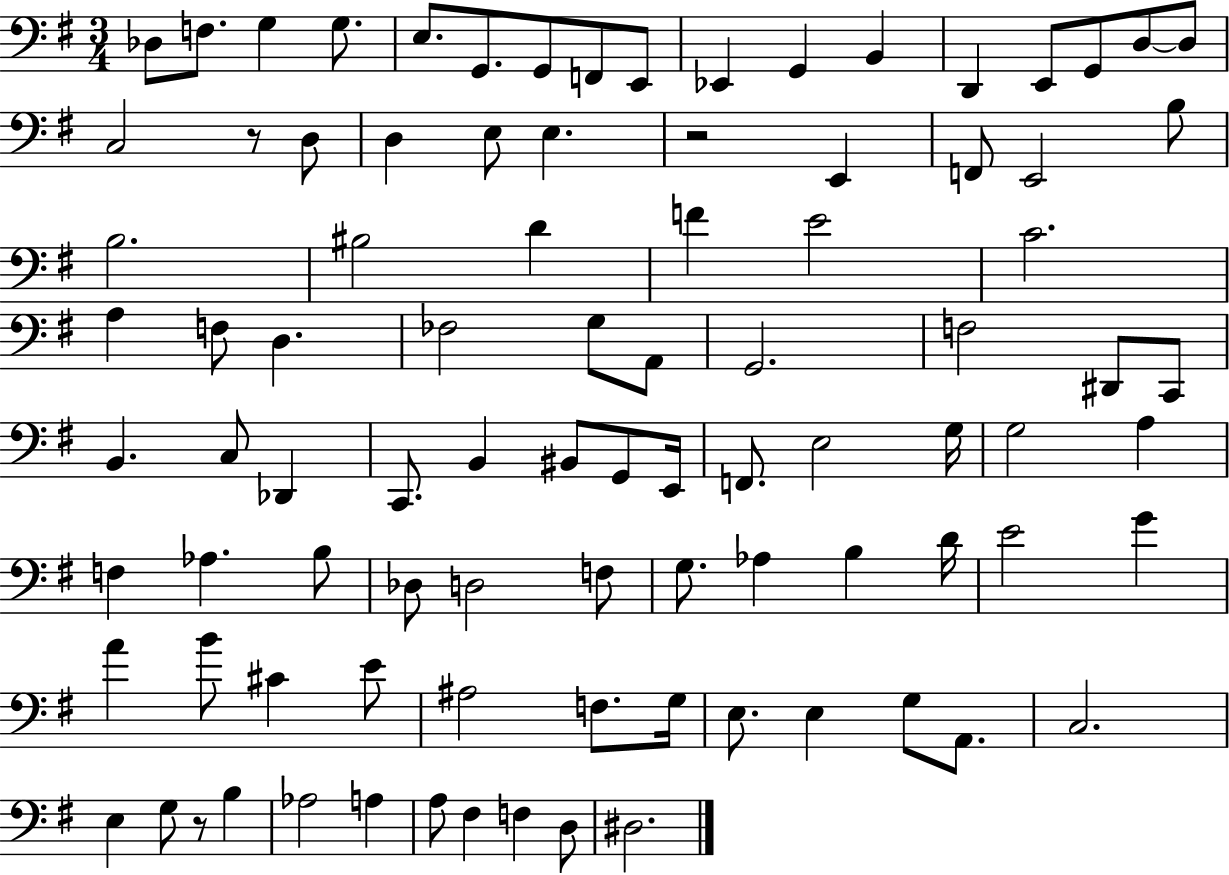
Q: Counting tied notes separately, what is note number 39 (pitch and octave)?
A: G2